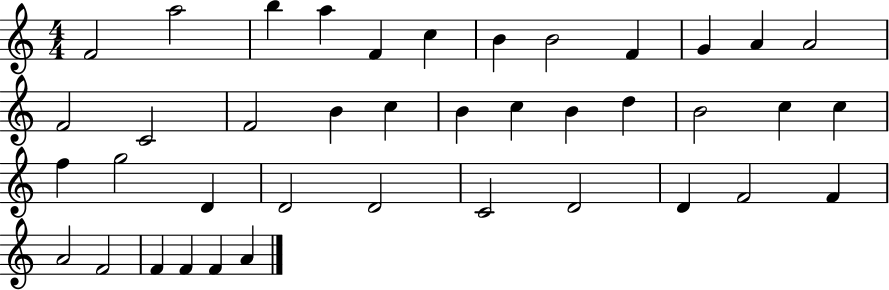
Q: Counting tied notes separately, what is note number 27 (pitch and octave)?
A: D4